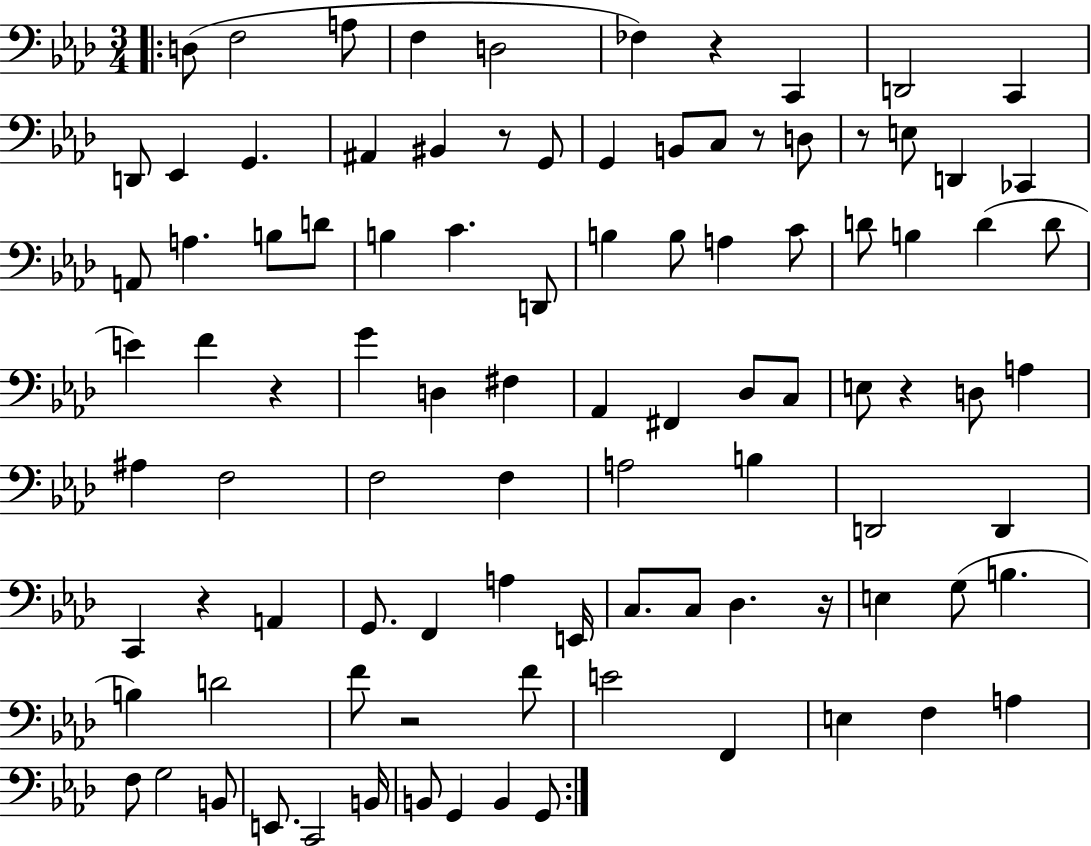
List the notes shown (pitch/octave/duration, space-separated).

D3/e F3/h A3/e F3/q D3/h Fb3/q R/q C2/q D2/h C2/q D2/e Eb2/q G2/q. A#2/q B#2/q R/e G2/e G2/q B2/e C3/e R/e D3/e R/e E3/e D2/q Cb2/q A2/e A3/q. B3/e D4/e B3/q C4/q. D2/e B3/q B3/e A3/q C4/e D4/e B3/q D4/q D4/e E4/q F4/q R/q G4/q D3/q F#3/q Ab2/q F#2/q Db3/e C3/e E3/e R/q D3/e A3/q A#3/q F3/h F3/h F3/q A3/h B3/q D2/h D2/q C2/q R/q A2/q G2/e. F2/q A3/q E2/s C3/e. C3/e Db3/q. R/s E3/q G3/e B3/q. B3/q D4/h F4/e R/h F4/e E4/h F2/q E3/q F3/q A3/q F3/e G3/h B2/e E2/e. C2/h B2/s B2/e G2/q B2/q G2/e